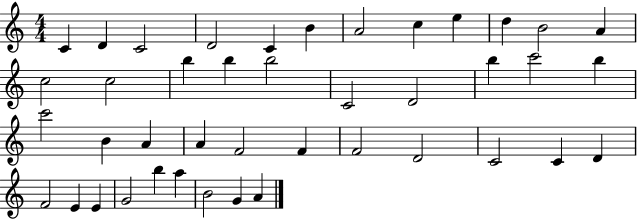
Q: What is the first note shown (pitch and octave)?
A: C4